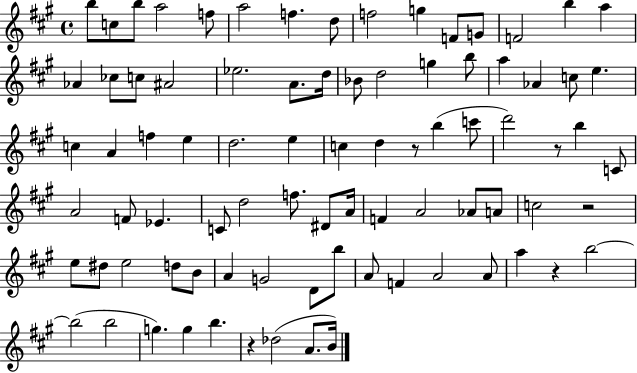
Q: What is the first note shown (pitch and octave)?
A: B5